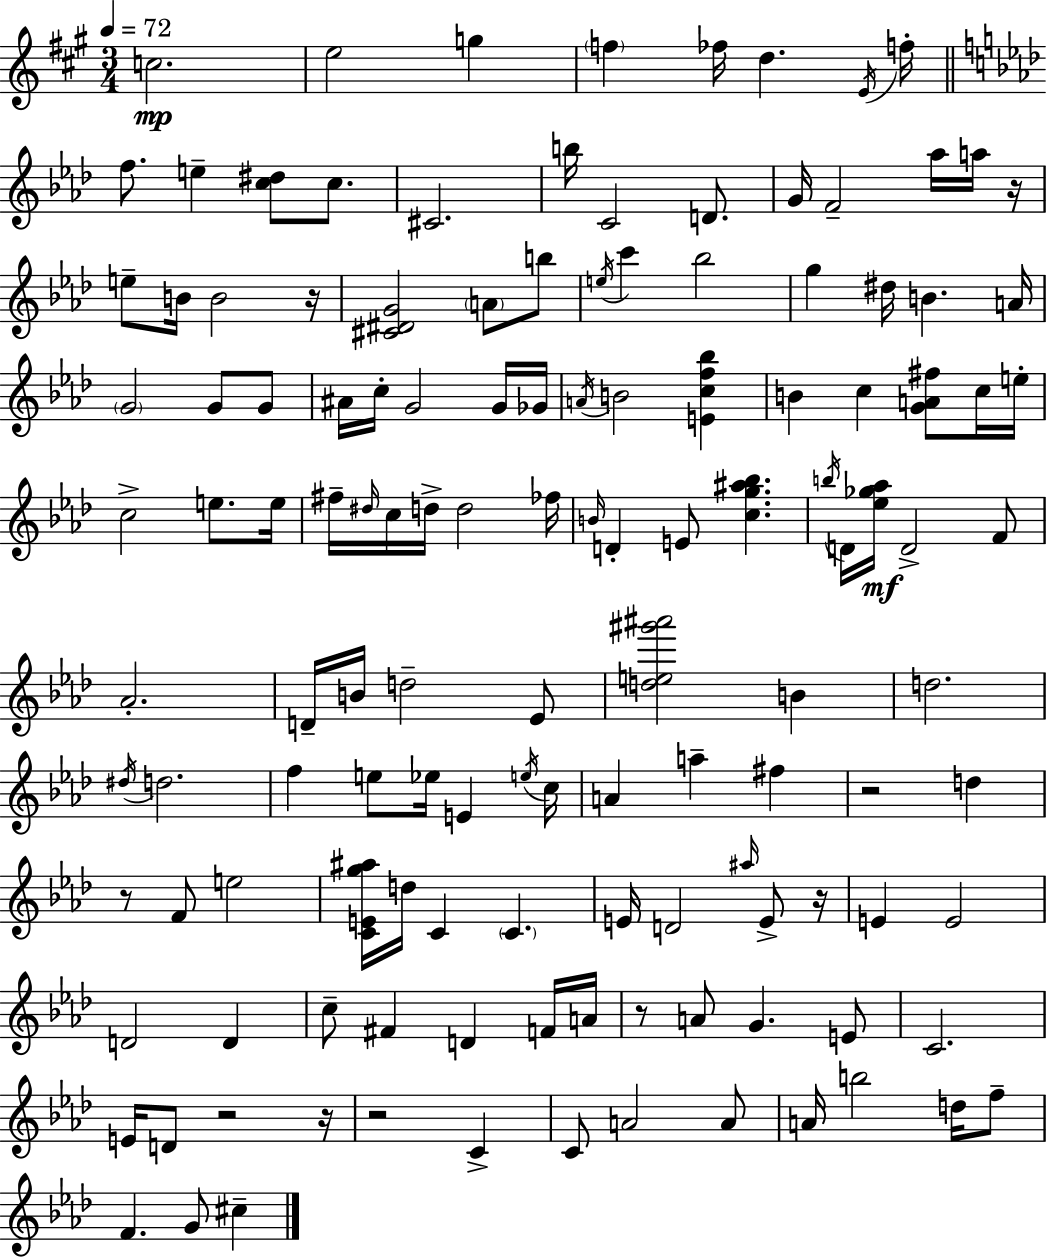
{
  \clef treble
  \numericTimeSignature
  \time 3/4
  \key a \major
  \tempo 4 = 72
  c''2.\mp | e''2 g''4 | \parenthesize f''4 fes''16 d''4. \acciaccatura { e'16 } f''16-. | \bar "||" \break \key f \minor f''8. e''4-- <c'' dis''>8 c''8. | cis'2. | b''16 c'2 d'8. | g'16 f'2-- aes''16 a''16 r16 | \break e''8-- b'16 b'2 r16 | <cis' dis' g'>2 \parenthesize a'8 b''8 | \acciaccatura { e''16 } c'''4 bes''2 | g''4 dis''16 b'4. a'16 | \break \parenthesize g'2 g'8 g'8 | ais'16 c''16-. g'2 g'16 ges'16 | \acciaccatura { a'16 } b'2 <e' c'' f'' bes''>4 | b'4 c''4 <g' a' fis''>8 c''16 e''16-. | \break c''2-> e''8. e''16 | fis''16-- \grace { dis''16 } c''16 d''16-> d''2 fes''16 | \grace { b'16 } d'4-. e'8 <c'' g'' ais'' bes''>4. | \acciaccatura { b''16 } d'16 <ees'' ges'' aes''>16\mf d'2-> f'8 | \break aes'2.-. | d'16-- b'16 d''2-- ees'8 | <d'' e'' gis''' ais'''>2 b'4 | d''2. | \break \acciaccatura { dis''16 } d''2. | f''4 e''8 ees''16 e'4 \acciaccatura { e''16 } c''16 | a'4 a''4-- fis''4 | r2 d''4 | \break r8 f'8 e''2 | <c' e' g'' ais''>16 d''16 c'4 \parenthesize c'4. | e'16 d'2 \grace { ais''16 } e'8-> r16 | e'4 e'2 | \break d'2 d'4 | c''8-- fis'4 d'4 f'16 a'16 | r8 a'8 g'4. e'8 | c'2. | \break e'16 d'8 r2 r16 | r2 c'4-> | c'8 a'2 a'8 | a'16 b''2 d''16 f''8-- | \break f'4. g'8 cis''4-- | \bar "|."
}